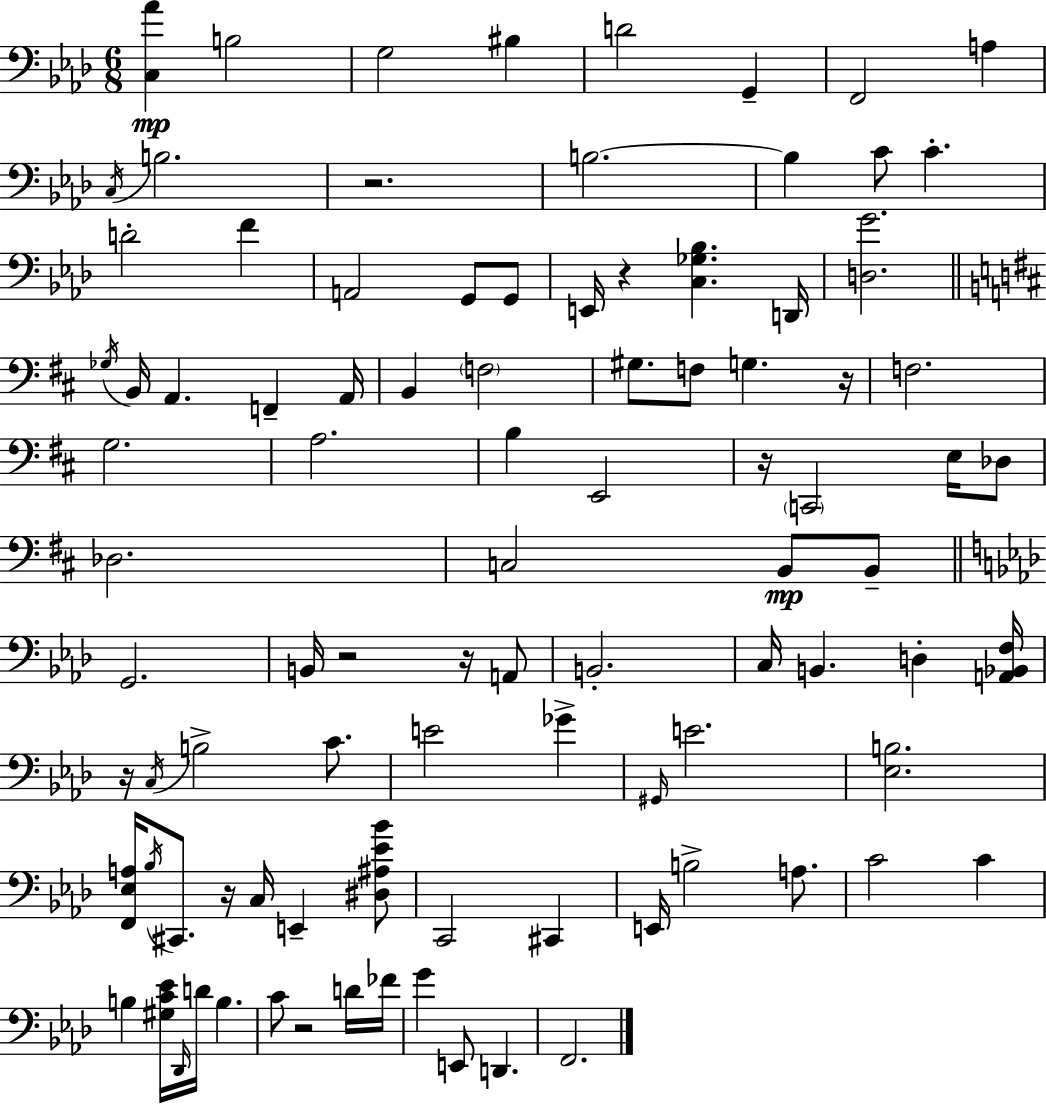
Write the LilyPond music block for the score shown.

{
  \clef bass
  \numericTimeSignature
  \time 6/8
  \key f \minor
  <c aes'>4\mp b2 | g2 bis4 | d'2 g,4-- | f,2 a4 | \break \acciaccatura { c16 } b2. | r2. | b2.~ | b4 c'8 c'4.-. | \break d'2-. f'4 | a,2 g,8 g,8 | e,16 r4 <c ges bes>4. d,16 | <d g'>2. | \break \bar "||" \break \key d \major \acciaccatura { ges16 } b,16 a,4. f,4-- a,16 | b,4 \parenthesize f2 | gis8. f8 g4. r16 | f2. | \break g2. | a2. | b4 e,2 | r16 \parenthesize c,2 e16 des8 | \break des2. | c2 b,8\mp b,8-- | \bar "||" \break \key f \minor g,2. | b,16 r2 r16 a,8 | b,2.-. | c16 b,4. d4-. <a, bes, f>16 | \break r16 \acciaccatura { c16 } b2-> c'8. | e'2 ges'4-> | \grace { gis,16 } e'2. | <ees b>2. | \break <f, ees a>16 \acciaccatura { bes16 } cis,8. r16 c16 e,4-- <dis ais ees' bes'>8 | c,2 cis,4 | e,16 b2-> a8. | c'2 c'4 | \break b4 <gis c' ees'>16 \grace { des,16 } d'16 b4. | c'8 r2 d'16 fes'16 | g'4 e,8 d,4. | f,2. | \break \bar "|."
}